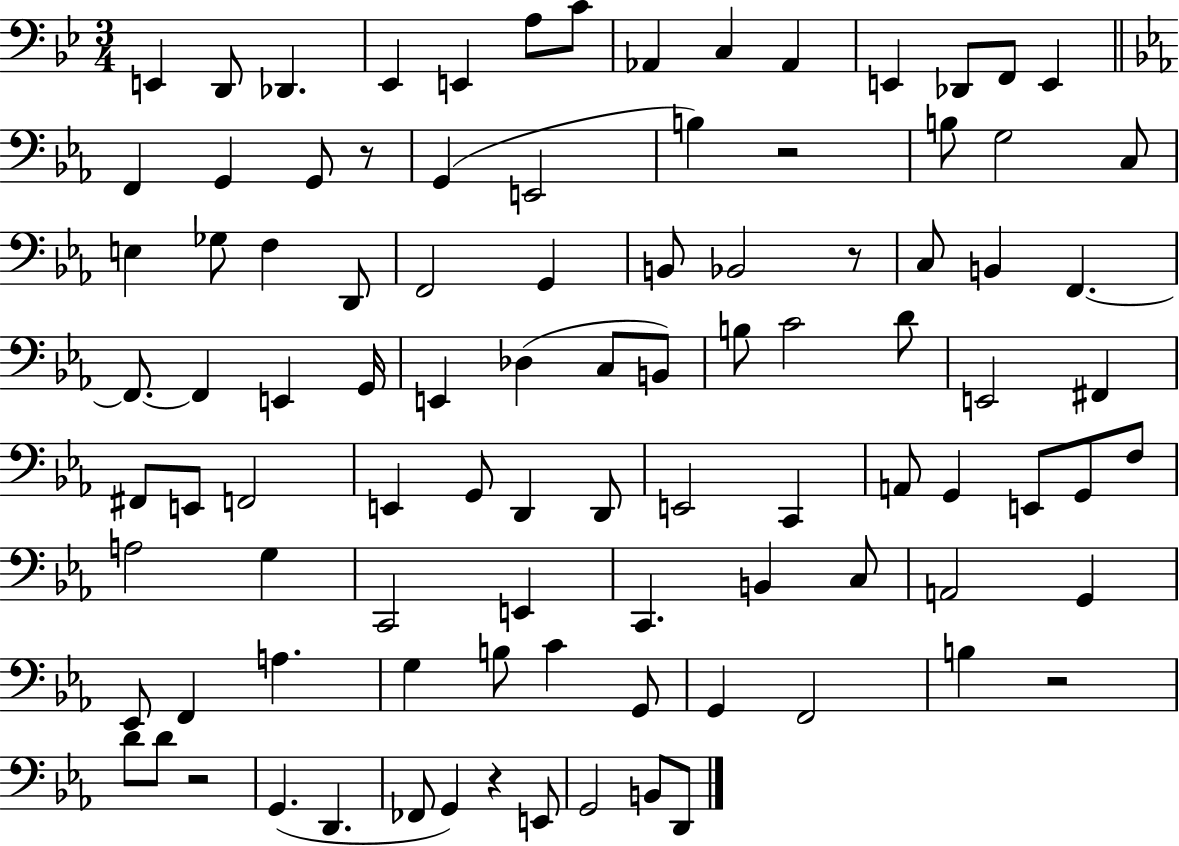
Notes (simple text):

E2/q D2/e Db2/q. Eb2/q E2/q A3/e C4/e Ab2/q C3/q Ab2/q E2/q Db2/e F2/e E2/q F2/q G2/q G2/e R/e G2/q E2/h B3/q R/h B3/e G3/h C3/e E3/q Gb3/e F3/q D2/e F2/h G2/q B2/e Bb2/h R/e C3/e B2/q F2/q. F2/e. F2/q E2/q G2/s E2/q Db3/q C3/e B2/e B3/e C4/h D4/e E2/h F#2/q F#2/e E2/e F2/h E2/q G2/e D2/q D2/e E2/h C2/q A2/e G2/q E2/e G2/e F3/e A3/h G3/q C2/h E2/q C2/q. B2/q C3/e A2/h G2/q Eb2/e F2/q A3/q. G3/q B3/e C4/q G2/e G2/q F2/h B3/q R/h D4/e D4/e R/h G2/q. D2/q. Fb2/e G2/q R/q E2/e G2/h B2/e D2/e